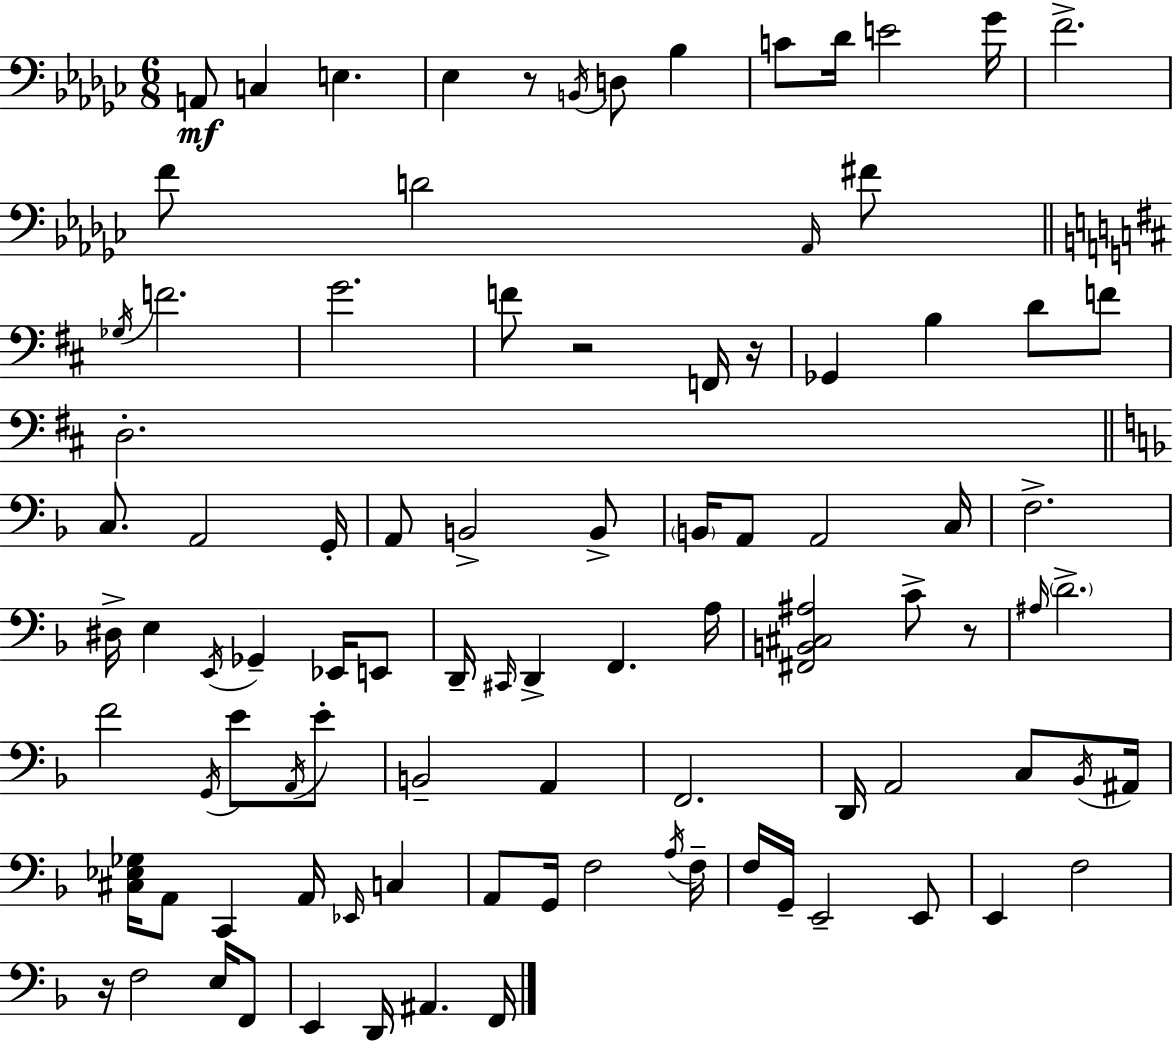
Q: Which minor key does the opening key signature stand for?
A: Eb minor